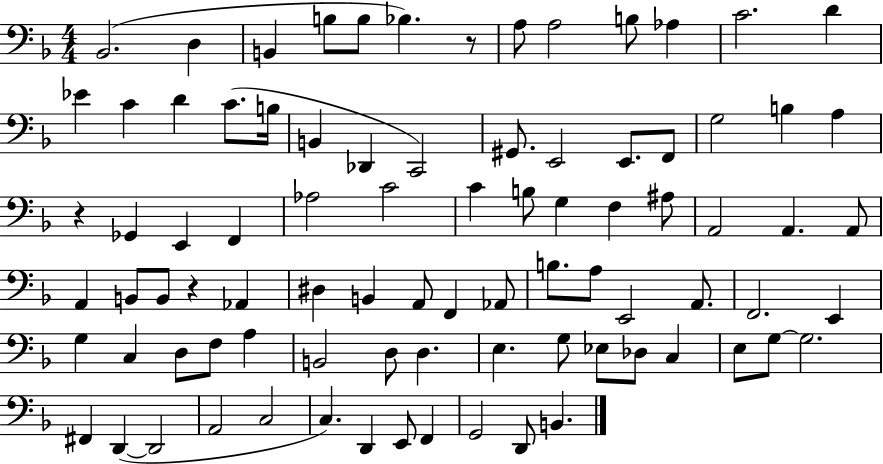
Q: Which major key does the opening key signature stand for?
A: F major